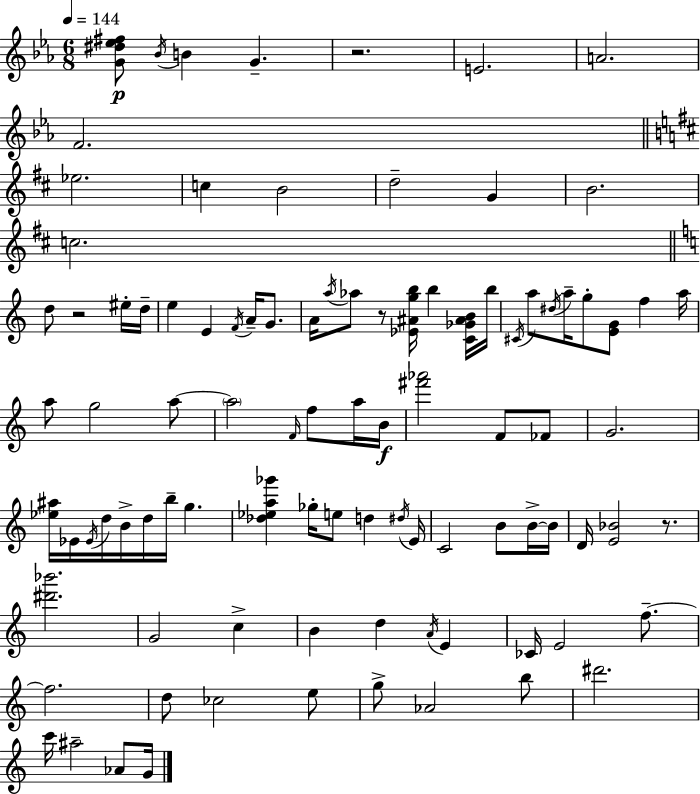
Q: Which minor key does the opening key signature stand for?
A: C minor